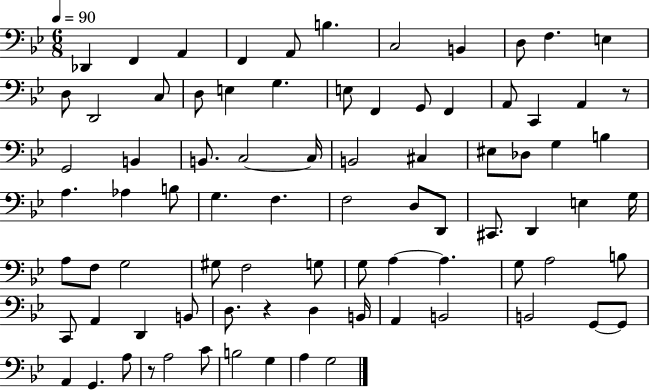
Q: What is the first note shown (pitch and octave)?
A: Db2